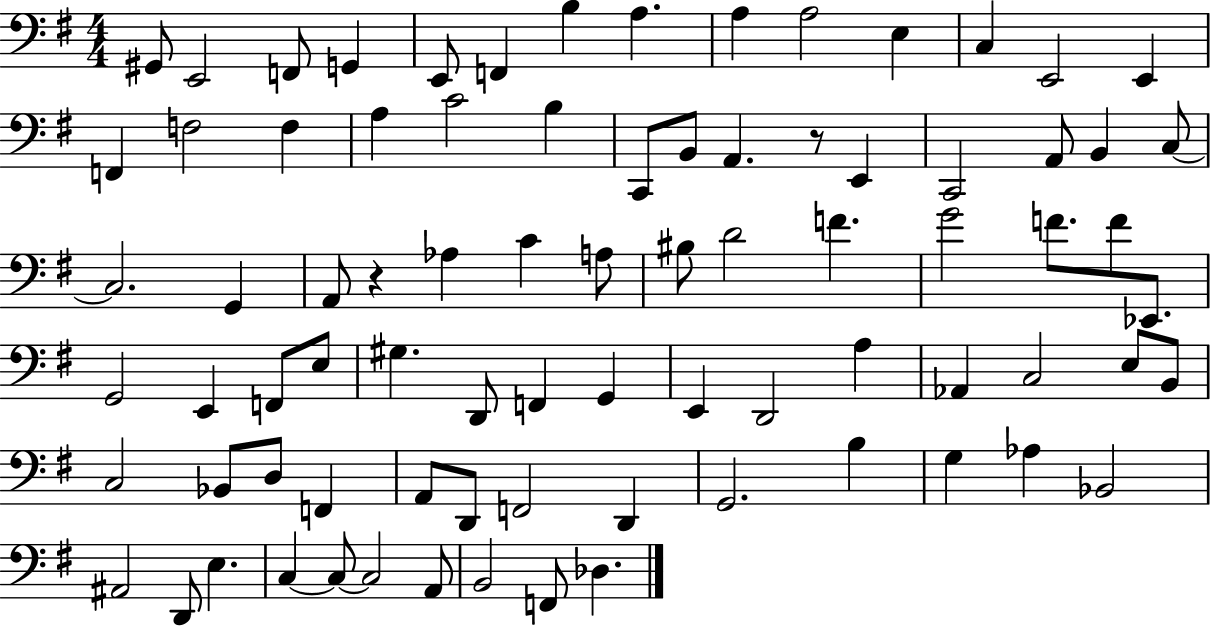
G#2/e E2/h F2/e G2/q E2/e F2/q B3/q A3/q. A3/q A3/h E3/q C3/q E2/h E2/q F2/q F3/h F3/q A3/q C4/h B3/q C2/e B2/e A2/q. R/e E2/q C2/h A2/e B2/q C3/e C3/h. G2/q A2/e R/q Ab3/q C4/q A3/e B#3/e D4/h F4/q. G4/h F4/e. F4/e Eb2/e. G2/h E2/q F2/e E3/e G#3/q. D2/e F2/q G2/q E2/q D2/h A3/q Ab2/q C3/h E3/e B2/e C3/h Bb2/e D3/e F2/q A2/e D2/e F2/h D2/q G2/h. B3/q G3/q Ab3/q Bb2/h A#2/h D2/e E3/q. C3/q C3/e C3/h A2/e B2/h F2/e Db3/q.